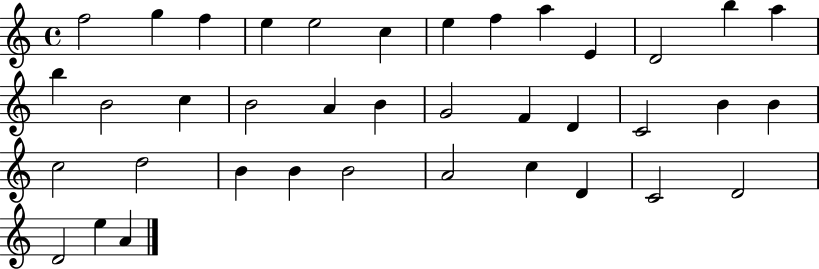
F5/h G5/q F5/q E5/q E5/h C5/q E5/q F5/q A5/q E4/q D4/h B5/q A5/q B5/q B4/h C5/q B4/h A4/q B4/q G4/h F4/q D4/q C4/h B4/q B4/q C5/h D5/h B4/q B4/q B4/h A4/h C5/q D4/q C4/h D4/h D4/h E5/q A4/q